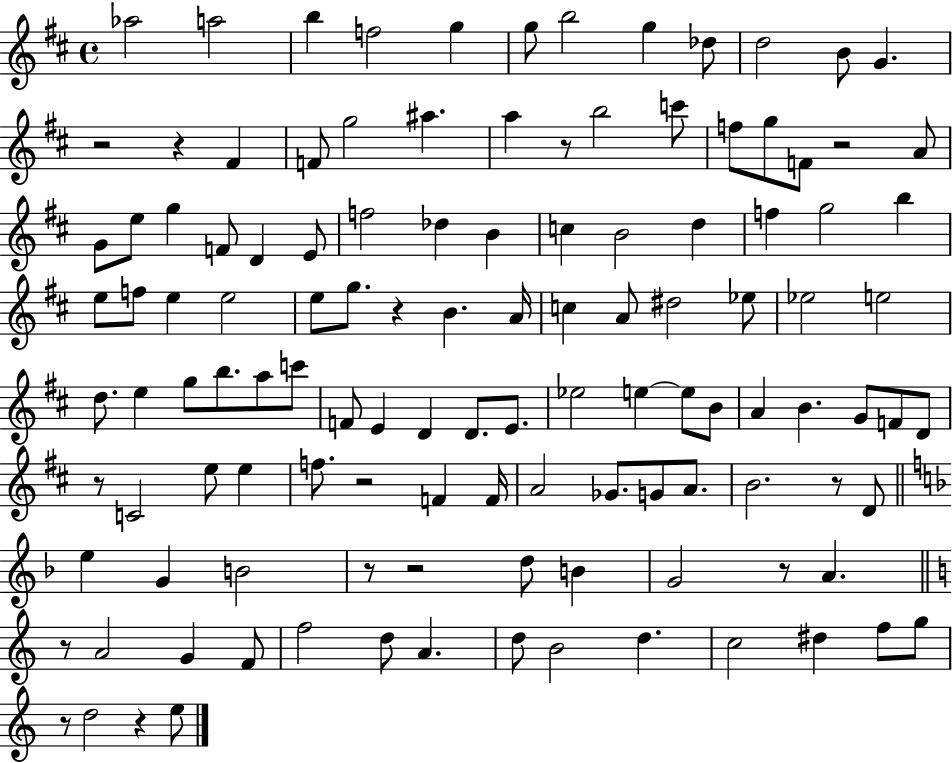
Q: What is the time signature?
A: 4/4